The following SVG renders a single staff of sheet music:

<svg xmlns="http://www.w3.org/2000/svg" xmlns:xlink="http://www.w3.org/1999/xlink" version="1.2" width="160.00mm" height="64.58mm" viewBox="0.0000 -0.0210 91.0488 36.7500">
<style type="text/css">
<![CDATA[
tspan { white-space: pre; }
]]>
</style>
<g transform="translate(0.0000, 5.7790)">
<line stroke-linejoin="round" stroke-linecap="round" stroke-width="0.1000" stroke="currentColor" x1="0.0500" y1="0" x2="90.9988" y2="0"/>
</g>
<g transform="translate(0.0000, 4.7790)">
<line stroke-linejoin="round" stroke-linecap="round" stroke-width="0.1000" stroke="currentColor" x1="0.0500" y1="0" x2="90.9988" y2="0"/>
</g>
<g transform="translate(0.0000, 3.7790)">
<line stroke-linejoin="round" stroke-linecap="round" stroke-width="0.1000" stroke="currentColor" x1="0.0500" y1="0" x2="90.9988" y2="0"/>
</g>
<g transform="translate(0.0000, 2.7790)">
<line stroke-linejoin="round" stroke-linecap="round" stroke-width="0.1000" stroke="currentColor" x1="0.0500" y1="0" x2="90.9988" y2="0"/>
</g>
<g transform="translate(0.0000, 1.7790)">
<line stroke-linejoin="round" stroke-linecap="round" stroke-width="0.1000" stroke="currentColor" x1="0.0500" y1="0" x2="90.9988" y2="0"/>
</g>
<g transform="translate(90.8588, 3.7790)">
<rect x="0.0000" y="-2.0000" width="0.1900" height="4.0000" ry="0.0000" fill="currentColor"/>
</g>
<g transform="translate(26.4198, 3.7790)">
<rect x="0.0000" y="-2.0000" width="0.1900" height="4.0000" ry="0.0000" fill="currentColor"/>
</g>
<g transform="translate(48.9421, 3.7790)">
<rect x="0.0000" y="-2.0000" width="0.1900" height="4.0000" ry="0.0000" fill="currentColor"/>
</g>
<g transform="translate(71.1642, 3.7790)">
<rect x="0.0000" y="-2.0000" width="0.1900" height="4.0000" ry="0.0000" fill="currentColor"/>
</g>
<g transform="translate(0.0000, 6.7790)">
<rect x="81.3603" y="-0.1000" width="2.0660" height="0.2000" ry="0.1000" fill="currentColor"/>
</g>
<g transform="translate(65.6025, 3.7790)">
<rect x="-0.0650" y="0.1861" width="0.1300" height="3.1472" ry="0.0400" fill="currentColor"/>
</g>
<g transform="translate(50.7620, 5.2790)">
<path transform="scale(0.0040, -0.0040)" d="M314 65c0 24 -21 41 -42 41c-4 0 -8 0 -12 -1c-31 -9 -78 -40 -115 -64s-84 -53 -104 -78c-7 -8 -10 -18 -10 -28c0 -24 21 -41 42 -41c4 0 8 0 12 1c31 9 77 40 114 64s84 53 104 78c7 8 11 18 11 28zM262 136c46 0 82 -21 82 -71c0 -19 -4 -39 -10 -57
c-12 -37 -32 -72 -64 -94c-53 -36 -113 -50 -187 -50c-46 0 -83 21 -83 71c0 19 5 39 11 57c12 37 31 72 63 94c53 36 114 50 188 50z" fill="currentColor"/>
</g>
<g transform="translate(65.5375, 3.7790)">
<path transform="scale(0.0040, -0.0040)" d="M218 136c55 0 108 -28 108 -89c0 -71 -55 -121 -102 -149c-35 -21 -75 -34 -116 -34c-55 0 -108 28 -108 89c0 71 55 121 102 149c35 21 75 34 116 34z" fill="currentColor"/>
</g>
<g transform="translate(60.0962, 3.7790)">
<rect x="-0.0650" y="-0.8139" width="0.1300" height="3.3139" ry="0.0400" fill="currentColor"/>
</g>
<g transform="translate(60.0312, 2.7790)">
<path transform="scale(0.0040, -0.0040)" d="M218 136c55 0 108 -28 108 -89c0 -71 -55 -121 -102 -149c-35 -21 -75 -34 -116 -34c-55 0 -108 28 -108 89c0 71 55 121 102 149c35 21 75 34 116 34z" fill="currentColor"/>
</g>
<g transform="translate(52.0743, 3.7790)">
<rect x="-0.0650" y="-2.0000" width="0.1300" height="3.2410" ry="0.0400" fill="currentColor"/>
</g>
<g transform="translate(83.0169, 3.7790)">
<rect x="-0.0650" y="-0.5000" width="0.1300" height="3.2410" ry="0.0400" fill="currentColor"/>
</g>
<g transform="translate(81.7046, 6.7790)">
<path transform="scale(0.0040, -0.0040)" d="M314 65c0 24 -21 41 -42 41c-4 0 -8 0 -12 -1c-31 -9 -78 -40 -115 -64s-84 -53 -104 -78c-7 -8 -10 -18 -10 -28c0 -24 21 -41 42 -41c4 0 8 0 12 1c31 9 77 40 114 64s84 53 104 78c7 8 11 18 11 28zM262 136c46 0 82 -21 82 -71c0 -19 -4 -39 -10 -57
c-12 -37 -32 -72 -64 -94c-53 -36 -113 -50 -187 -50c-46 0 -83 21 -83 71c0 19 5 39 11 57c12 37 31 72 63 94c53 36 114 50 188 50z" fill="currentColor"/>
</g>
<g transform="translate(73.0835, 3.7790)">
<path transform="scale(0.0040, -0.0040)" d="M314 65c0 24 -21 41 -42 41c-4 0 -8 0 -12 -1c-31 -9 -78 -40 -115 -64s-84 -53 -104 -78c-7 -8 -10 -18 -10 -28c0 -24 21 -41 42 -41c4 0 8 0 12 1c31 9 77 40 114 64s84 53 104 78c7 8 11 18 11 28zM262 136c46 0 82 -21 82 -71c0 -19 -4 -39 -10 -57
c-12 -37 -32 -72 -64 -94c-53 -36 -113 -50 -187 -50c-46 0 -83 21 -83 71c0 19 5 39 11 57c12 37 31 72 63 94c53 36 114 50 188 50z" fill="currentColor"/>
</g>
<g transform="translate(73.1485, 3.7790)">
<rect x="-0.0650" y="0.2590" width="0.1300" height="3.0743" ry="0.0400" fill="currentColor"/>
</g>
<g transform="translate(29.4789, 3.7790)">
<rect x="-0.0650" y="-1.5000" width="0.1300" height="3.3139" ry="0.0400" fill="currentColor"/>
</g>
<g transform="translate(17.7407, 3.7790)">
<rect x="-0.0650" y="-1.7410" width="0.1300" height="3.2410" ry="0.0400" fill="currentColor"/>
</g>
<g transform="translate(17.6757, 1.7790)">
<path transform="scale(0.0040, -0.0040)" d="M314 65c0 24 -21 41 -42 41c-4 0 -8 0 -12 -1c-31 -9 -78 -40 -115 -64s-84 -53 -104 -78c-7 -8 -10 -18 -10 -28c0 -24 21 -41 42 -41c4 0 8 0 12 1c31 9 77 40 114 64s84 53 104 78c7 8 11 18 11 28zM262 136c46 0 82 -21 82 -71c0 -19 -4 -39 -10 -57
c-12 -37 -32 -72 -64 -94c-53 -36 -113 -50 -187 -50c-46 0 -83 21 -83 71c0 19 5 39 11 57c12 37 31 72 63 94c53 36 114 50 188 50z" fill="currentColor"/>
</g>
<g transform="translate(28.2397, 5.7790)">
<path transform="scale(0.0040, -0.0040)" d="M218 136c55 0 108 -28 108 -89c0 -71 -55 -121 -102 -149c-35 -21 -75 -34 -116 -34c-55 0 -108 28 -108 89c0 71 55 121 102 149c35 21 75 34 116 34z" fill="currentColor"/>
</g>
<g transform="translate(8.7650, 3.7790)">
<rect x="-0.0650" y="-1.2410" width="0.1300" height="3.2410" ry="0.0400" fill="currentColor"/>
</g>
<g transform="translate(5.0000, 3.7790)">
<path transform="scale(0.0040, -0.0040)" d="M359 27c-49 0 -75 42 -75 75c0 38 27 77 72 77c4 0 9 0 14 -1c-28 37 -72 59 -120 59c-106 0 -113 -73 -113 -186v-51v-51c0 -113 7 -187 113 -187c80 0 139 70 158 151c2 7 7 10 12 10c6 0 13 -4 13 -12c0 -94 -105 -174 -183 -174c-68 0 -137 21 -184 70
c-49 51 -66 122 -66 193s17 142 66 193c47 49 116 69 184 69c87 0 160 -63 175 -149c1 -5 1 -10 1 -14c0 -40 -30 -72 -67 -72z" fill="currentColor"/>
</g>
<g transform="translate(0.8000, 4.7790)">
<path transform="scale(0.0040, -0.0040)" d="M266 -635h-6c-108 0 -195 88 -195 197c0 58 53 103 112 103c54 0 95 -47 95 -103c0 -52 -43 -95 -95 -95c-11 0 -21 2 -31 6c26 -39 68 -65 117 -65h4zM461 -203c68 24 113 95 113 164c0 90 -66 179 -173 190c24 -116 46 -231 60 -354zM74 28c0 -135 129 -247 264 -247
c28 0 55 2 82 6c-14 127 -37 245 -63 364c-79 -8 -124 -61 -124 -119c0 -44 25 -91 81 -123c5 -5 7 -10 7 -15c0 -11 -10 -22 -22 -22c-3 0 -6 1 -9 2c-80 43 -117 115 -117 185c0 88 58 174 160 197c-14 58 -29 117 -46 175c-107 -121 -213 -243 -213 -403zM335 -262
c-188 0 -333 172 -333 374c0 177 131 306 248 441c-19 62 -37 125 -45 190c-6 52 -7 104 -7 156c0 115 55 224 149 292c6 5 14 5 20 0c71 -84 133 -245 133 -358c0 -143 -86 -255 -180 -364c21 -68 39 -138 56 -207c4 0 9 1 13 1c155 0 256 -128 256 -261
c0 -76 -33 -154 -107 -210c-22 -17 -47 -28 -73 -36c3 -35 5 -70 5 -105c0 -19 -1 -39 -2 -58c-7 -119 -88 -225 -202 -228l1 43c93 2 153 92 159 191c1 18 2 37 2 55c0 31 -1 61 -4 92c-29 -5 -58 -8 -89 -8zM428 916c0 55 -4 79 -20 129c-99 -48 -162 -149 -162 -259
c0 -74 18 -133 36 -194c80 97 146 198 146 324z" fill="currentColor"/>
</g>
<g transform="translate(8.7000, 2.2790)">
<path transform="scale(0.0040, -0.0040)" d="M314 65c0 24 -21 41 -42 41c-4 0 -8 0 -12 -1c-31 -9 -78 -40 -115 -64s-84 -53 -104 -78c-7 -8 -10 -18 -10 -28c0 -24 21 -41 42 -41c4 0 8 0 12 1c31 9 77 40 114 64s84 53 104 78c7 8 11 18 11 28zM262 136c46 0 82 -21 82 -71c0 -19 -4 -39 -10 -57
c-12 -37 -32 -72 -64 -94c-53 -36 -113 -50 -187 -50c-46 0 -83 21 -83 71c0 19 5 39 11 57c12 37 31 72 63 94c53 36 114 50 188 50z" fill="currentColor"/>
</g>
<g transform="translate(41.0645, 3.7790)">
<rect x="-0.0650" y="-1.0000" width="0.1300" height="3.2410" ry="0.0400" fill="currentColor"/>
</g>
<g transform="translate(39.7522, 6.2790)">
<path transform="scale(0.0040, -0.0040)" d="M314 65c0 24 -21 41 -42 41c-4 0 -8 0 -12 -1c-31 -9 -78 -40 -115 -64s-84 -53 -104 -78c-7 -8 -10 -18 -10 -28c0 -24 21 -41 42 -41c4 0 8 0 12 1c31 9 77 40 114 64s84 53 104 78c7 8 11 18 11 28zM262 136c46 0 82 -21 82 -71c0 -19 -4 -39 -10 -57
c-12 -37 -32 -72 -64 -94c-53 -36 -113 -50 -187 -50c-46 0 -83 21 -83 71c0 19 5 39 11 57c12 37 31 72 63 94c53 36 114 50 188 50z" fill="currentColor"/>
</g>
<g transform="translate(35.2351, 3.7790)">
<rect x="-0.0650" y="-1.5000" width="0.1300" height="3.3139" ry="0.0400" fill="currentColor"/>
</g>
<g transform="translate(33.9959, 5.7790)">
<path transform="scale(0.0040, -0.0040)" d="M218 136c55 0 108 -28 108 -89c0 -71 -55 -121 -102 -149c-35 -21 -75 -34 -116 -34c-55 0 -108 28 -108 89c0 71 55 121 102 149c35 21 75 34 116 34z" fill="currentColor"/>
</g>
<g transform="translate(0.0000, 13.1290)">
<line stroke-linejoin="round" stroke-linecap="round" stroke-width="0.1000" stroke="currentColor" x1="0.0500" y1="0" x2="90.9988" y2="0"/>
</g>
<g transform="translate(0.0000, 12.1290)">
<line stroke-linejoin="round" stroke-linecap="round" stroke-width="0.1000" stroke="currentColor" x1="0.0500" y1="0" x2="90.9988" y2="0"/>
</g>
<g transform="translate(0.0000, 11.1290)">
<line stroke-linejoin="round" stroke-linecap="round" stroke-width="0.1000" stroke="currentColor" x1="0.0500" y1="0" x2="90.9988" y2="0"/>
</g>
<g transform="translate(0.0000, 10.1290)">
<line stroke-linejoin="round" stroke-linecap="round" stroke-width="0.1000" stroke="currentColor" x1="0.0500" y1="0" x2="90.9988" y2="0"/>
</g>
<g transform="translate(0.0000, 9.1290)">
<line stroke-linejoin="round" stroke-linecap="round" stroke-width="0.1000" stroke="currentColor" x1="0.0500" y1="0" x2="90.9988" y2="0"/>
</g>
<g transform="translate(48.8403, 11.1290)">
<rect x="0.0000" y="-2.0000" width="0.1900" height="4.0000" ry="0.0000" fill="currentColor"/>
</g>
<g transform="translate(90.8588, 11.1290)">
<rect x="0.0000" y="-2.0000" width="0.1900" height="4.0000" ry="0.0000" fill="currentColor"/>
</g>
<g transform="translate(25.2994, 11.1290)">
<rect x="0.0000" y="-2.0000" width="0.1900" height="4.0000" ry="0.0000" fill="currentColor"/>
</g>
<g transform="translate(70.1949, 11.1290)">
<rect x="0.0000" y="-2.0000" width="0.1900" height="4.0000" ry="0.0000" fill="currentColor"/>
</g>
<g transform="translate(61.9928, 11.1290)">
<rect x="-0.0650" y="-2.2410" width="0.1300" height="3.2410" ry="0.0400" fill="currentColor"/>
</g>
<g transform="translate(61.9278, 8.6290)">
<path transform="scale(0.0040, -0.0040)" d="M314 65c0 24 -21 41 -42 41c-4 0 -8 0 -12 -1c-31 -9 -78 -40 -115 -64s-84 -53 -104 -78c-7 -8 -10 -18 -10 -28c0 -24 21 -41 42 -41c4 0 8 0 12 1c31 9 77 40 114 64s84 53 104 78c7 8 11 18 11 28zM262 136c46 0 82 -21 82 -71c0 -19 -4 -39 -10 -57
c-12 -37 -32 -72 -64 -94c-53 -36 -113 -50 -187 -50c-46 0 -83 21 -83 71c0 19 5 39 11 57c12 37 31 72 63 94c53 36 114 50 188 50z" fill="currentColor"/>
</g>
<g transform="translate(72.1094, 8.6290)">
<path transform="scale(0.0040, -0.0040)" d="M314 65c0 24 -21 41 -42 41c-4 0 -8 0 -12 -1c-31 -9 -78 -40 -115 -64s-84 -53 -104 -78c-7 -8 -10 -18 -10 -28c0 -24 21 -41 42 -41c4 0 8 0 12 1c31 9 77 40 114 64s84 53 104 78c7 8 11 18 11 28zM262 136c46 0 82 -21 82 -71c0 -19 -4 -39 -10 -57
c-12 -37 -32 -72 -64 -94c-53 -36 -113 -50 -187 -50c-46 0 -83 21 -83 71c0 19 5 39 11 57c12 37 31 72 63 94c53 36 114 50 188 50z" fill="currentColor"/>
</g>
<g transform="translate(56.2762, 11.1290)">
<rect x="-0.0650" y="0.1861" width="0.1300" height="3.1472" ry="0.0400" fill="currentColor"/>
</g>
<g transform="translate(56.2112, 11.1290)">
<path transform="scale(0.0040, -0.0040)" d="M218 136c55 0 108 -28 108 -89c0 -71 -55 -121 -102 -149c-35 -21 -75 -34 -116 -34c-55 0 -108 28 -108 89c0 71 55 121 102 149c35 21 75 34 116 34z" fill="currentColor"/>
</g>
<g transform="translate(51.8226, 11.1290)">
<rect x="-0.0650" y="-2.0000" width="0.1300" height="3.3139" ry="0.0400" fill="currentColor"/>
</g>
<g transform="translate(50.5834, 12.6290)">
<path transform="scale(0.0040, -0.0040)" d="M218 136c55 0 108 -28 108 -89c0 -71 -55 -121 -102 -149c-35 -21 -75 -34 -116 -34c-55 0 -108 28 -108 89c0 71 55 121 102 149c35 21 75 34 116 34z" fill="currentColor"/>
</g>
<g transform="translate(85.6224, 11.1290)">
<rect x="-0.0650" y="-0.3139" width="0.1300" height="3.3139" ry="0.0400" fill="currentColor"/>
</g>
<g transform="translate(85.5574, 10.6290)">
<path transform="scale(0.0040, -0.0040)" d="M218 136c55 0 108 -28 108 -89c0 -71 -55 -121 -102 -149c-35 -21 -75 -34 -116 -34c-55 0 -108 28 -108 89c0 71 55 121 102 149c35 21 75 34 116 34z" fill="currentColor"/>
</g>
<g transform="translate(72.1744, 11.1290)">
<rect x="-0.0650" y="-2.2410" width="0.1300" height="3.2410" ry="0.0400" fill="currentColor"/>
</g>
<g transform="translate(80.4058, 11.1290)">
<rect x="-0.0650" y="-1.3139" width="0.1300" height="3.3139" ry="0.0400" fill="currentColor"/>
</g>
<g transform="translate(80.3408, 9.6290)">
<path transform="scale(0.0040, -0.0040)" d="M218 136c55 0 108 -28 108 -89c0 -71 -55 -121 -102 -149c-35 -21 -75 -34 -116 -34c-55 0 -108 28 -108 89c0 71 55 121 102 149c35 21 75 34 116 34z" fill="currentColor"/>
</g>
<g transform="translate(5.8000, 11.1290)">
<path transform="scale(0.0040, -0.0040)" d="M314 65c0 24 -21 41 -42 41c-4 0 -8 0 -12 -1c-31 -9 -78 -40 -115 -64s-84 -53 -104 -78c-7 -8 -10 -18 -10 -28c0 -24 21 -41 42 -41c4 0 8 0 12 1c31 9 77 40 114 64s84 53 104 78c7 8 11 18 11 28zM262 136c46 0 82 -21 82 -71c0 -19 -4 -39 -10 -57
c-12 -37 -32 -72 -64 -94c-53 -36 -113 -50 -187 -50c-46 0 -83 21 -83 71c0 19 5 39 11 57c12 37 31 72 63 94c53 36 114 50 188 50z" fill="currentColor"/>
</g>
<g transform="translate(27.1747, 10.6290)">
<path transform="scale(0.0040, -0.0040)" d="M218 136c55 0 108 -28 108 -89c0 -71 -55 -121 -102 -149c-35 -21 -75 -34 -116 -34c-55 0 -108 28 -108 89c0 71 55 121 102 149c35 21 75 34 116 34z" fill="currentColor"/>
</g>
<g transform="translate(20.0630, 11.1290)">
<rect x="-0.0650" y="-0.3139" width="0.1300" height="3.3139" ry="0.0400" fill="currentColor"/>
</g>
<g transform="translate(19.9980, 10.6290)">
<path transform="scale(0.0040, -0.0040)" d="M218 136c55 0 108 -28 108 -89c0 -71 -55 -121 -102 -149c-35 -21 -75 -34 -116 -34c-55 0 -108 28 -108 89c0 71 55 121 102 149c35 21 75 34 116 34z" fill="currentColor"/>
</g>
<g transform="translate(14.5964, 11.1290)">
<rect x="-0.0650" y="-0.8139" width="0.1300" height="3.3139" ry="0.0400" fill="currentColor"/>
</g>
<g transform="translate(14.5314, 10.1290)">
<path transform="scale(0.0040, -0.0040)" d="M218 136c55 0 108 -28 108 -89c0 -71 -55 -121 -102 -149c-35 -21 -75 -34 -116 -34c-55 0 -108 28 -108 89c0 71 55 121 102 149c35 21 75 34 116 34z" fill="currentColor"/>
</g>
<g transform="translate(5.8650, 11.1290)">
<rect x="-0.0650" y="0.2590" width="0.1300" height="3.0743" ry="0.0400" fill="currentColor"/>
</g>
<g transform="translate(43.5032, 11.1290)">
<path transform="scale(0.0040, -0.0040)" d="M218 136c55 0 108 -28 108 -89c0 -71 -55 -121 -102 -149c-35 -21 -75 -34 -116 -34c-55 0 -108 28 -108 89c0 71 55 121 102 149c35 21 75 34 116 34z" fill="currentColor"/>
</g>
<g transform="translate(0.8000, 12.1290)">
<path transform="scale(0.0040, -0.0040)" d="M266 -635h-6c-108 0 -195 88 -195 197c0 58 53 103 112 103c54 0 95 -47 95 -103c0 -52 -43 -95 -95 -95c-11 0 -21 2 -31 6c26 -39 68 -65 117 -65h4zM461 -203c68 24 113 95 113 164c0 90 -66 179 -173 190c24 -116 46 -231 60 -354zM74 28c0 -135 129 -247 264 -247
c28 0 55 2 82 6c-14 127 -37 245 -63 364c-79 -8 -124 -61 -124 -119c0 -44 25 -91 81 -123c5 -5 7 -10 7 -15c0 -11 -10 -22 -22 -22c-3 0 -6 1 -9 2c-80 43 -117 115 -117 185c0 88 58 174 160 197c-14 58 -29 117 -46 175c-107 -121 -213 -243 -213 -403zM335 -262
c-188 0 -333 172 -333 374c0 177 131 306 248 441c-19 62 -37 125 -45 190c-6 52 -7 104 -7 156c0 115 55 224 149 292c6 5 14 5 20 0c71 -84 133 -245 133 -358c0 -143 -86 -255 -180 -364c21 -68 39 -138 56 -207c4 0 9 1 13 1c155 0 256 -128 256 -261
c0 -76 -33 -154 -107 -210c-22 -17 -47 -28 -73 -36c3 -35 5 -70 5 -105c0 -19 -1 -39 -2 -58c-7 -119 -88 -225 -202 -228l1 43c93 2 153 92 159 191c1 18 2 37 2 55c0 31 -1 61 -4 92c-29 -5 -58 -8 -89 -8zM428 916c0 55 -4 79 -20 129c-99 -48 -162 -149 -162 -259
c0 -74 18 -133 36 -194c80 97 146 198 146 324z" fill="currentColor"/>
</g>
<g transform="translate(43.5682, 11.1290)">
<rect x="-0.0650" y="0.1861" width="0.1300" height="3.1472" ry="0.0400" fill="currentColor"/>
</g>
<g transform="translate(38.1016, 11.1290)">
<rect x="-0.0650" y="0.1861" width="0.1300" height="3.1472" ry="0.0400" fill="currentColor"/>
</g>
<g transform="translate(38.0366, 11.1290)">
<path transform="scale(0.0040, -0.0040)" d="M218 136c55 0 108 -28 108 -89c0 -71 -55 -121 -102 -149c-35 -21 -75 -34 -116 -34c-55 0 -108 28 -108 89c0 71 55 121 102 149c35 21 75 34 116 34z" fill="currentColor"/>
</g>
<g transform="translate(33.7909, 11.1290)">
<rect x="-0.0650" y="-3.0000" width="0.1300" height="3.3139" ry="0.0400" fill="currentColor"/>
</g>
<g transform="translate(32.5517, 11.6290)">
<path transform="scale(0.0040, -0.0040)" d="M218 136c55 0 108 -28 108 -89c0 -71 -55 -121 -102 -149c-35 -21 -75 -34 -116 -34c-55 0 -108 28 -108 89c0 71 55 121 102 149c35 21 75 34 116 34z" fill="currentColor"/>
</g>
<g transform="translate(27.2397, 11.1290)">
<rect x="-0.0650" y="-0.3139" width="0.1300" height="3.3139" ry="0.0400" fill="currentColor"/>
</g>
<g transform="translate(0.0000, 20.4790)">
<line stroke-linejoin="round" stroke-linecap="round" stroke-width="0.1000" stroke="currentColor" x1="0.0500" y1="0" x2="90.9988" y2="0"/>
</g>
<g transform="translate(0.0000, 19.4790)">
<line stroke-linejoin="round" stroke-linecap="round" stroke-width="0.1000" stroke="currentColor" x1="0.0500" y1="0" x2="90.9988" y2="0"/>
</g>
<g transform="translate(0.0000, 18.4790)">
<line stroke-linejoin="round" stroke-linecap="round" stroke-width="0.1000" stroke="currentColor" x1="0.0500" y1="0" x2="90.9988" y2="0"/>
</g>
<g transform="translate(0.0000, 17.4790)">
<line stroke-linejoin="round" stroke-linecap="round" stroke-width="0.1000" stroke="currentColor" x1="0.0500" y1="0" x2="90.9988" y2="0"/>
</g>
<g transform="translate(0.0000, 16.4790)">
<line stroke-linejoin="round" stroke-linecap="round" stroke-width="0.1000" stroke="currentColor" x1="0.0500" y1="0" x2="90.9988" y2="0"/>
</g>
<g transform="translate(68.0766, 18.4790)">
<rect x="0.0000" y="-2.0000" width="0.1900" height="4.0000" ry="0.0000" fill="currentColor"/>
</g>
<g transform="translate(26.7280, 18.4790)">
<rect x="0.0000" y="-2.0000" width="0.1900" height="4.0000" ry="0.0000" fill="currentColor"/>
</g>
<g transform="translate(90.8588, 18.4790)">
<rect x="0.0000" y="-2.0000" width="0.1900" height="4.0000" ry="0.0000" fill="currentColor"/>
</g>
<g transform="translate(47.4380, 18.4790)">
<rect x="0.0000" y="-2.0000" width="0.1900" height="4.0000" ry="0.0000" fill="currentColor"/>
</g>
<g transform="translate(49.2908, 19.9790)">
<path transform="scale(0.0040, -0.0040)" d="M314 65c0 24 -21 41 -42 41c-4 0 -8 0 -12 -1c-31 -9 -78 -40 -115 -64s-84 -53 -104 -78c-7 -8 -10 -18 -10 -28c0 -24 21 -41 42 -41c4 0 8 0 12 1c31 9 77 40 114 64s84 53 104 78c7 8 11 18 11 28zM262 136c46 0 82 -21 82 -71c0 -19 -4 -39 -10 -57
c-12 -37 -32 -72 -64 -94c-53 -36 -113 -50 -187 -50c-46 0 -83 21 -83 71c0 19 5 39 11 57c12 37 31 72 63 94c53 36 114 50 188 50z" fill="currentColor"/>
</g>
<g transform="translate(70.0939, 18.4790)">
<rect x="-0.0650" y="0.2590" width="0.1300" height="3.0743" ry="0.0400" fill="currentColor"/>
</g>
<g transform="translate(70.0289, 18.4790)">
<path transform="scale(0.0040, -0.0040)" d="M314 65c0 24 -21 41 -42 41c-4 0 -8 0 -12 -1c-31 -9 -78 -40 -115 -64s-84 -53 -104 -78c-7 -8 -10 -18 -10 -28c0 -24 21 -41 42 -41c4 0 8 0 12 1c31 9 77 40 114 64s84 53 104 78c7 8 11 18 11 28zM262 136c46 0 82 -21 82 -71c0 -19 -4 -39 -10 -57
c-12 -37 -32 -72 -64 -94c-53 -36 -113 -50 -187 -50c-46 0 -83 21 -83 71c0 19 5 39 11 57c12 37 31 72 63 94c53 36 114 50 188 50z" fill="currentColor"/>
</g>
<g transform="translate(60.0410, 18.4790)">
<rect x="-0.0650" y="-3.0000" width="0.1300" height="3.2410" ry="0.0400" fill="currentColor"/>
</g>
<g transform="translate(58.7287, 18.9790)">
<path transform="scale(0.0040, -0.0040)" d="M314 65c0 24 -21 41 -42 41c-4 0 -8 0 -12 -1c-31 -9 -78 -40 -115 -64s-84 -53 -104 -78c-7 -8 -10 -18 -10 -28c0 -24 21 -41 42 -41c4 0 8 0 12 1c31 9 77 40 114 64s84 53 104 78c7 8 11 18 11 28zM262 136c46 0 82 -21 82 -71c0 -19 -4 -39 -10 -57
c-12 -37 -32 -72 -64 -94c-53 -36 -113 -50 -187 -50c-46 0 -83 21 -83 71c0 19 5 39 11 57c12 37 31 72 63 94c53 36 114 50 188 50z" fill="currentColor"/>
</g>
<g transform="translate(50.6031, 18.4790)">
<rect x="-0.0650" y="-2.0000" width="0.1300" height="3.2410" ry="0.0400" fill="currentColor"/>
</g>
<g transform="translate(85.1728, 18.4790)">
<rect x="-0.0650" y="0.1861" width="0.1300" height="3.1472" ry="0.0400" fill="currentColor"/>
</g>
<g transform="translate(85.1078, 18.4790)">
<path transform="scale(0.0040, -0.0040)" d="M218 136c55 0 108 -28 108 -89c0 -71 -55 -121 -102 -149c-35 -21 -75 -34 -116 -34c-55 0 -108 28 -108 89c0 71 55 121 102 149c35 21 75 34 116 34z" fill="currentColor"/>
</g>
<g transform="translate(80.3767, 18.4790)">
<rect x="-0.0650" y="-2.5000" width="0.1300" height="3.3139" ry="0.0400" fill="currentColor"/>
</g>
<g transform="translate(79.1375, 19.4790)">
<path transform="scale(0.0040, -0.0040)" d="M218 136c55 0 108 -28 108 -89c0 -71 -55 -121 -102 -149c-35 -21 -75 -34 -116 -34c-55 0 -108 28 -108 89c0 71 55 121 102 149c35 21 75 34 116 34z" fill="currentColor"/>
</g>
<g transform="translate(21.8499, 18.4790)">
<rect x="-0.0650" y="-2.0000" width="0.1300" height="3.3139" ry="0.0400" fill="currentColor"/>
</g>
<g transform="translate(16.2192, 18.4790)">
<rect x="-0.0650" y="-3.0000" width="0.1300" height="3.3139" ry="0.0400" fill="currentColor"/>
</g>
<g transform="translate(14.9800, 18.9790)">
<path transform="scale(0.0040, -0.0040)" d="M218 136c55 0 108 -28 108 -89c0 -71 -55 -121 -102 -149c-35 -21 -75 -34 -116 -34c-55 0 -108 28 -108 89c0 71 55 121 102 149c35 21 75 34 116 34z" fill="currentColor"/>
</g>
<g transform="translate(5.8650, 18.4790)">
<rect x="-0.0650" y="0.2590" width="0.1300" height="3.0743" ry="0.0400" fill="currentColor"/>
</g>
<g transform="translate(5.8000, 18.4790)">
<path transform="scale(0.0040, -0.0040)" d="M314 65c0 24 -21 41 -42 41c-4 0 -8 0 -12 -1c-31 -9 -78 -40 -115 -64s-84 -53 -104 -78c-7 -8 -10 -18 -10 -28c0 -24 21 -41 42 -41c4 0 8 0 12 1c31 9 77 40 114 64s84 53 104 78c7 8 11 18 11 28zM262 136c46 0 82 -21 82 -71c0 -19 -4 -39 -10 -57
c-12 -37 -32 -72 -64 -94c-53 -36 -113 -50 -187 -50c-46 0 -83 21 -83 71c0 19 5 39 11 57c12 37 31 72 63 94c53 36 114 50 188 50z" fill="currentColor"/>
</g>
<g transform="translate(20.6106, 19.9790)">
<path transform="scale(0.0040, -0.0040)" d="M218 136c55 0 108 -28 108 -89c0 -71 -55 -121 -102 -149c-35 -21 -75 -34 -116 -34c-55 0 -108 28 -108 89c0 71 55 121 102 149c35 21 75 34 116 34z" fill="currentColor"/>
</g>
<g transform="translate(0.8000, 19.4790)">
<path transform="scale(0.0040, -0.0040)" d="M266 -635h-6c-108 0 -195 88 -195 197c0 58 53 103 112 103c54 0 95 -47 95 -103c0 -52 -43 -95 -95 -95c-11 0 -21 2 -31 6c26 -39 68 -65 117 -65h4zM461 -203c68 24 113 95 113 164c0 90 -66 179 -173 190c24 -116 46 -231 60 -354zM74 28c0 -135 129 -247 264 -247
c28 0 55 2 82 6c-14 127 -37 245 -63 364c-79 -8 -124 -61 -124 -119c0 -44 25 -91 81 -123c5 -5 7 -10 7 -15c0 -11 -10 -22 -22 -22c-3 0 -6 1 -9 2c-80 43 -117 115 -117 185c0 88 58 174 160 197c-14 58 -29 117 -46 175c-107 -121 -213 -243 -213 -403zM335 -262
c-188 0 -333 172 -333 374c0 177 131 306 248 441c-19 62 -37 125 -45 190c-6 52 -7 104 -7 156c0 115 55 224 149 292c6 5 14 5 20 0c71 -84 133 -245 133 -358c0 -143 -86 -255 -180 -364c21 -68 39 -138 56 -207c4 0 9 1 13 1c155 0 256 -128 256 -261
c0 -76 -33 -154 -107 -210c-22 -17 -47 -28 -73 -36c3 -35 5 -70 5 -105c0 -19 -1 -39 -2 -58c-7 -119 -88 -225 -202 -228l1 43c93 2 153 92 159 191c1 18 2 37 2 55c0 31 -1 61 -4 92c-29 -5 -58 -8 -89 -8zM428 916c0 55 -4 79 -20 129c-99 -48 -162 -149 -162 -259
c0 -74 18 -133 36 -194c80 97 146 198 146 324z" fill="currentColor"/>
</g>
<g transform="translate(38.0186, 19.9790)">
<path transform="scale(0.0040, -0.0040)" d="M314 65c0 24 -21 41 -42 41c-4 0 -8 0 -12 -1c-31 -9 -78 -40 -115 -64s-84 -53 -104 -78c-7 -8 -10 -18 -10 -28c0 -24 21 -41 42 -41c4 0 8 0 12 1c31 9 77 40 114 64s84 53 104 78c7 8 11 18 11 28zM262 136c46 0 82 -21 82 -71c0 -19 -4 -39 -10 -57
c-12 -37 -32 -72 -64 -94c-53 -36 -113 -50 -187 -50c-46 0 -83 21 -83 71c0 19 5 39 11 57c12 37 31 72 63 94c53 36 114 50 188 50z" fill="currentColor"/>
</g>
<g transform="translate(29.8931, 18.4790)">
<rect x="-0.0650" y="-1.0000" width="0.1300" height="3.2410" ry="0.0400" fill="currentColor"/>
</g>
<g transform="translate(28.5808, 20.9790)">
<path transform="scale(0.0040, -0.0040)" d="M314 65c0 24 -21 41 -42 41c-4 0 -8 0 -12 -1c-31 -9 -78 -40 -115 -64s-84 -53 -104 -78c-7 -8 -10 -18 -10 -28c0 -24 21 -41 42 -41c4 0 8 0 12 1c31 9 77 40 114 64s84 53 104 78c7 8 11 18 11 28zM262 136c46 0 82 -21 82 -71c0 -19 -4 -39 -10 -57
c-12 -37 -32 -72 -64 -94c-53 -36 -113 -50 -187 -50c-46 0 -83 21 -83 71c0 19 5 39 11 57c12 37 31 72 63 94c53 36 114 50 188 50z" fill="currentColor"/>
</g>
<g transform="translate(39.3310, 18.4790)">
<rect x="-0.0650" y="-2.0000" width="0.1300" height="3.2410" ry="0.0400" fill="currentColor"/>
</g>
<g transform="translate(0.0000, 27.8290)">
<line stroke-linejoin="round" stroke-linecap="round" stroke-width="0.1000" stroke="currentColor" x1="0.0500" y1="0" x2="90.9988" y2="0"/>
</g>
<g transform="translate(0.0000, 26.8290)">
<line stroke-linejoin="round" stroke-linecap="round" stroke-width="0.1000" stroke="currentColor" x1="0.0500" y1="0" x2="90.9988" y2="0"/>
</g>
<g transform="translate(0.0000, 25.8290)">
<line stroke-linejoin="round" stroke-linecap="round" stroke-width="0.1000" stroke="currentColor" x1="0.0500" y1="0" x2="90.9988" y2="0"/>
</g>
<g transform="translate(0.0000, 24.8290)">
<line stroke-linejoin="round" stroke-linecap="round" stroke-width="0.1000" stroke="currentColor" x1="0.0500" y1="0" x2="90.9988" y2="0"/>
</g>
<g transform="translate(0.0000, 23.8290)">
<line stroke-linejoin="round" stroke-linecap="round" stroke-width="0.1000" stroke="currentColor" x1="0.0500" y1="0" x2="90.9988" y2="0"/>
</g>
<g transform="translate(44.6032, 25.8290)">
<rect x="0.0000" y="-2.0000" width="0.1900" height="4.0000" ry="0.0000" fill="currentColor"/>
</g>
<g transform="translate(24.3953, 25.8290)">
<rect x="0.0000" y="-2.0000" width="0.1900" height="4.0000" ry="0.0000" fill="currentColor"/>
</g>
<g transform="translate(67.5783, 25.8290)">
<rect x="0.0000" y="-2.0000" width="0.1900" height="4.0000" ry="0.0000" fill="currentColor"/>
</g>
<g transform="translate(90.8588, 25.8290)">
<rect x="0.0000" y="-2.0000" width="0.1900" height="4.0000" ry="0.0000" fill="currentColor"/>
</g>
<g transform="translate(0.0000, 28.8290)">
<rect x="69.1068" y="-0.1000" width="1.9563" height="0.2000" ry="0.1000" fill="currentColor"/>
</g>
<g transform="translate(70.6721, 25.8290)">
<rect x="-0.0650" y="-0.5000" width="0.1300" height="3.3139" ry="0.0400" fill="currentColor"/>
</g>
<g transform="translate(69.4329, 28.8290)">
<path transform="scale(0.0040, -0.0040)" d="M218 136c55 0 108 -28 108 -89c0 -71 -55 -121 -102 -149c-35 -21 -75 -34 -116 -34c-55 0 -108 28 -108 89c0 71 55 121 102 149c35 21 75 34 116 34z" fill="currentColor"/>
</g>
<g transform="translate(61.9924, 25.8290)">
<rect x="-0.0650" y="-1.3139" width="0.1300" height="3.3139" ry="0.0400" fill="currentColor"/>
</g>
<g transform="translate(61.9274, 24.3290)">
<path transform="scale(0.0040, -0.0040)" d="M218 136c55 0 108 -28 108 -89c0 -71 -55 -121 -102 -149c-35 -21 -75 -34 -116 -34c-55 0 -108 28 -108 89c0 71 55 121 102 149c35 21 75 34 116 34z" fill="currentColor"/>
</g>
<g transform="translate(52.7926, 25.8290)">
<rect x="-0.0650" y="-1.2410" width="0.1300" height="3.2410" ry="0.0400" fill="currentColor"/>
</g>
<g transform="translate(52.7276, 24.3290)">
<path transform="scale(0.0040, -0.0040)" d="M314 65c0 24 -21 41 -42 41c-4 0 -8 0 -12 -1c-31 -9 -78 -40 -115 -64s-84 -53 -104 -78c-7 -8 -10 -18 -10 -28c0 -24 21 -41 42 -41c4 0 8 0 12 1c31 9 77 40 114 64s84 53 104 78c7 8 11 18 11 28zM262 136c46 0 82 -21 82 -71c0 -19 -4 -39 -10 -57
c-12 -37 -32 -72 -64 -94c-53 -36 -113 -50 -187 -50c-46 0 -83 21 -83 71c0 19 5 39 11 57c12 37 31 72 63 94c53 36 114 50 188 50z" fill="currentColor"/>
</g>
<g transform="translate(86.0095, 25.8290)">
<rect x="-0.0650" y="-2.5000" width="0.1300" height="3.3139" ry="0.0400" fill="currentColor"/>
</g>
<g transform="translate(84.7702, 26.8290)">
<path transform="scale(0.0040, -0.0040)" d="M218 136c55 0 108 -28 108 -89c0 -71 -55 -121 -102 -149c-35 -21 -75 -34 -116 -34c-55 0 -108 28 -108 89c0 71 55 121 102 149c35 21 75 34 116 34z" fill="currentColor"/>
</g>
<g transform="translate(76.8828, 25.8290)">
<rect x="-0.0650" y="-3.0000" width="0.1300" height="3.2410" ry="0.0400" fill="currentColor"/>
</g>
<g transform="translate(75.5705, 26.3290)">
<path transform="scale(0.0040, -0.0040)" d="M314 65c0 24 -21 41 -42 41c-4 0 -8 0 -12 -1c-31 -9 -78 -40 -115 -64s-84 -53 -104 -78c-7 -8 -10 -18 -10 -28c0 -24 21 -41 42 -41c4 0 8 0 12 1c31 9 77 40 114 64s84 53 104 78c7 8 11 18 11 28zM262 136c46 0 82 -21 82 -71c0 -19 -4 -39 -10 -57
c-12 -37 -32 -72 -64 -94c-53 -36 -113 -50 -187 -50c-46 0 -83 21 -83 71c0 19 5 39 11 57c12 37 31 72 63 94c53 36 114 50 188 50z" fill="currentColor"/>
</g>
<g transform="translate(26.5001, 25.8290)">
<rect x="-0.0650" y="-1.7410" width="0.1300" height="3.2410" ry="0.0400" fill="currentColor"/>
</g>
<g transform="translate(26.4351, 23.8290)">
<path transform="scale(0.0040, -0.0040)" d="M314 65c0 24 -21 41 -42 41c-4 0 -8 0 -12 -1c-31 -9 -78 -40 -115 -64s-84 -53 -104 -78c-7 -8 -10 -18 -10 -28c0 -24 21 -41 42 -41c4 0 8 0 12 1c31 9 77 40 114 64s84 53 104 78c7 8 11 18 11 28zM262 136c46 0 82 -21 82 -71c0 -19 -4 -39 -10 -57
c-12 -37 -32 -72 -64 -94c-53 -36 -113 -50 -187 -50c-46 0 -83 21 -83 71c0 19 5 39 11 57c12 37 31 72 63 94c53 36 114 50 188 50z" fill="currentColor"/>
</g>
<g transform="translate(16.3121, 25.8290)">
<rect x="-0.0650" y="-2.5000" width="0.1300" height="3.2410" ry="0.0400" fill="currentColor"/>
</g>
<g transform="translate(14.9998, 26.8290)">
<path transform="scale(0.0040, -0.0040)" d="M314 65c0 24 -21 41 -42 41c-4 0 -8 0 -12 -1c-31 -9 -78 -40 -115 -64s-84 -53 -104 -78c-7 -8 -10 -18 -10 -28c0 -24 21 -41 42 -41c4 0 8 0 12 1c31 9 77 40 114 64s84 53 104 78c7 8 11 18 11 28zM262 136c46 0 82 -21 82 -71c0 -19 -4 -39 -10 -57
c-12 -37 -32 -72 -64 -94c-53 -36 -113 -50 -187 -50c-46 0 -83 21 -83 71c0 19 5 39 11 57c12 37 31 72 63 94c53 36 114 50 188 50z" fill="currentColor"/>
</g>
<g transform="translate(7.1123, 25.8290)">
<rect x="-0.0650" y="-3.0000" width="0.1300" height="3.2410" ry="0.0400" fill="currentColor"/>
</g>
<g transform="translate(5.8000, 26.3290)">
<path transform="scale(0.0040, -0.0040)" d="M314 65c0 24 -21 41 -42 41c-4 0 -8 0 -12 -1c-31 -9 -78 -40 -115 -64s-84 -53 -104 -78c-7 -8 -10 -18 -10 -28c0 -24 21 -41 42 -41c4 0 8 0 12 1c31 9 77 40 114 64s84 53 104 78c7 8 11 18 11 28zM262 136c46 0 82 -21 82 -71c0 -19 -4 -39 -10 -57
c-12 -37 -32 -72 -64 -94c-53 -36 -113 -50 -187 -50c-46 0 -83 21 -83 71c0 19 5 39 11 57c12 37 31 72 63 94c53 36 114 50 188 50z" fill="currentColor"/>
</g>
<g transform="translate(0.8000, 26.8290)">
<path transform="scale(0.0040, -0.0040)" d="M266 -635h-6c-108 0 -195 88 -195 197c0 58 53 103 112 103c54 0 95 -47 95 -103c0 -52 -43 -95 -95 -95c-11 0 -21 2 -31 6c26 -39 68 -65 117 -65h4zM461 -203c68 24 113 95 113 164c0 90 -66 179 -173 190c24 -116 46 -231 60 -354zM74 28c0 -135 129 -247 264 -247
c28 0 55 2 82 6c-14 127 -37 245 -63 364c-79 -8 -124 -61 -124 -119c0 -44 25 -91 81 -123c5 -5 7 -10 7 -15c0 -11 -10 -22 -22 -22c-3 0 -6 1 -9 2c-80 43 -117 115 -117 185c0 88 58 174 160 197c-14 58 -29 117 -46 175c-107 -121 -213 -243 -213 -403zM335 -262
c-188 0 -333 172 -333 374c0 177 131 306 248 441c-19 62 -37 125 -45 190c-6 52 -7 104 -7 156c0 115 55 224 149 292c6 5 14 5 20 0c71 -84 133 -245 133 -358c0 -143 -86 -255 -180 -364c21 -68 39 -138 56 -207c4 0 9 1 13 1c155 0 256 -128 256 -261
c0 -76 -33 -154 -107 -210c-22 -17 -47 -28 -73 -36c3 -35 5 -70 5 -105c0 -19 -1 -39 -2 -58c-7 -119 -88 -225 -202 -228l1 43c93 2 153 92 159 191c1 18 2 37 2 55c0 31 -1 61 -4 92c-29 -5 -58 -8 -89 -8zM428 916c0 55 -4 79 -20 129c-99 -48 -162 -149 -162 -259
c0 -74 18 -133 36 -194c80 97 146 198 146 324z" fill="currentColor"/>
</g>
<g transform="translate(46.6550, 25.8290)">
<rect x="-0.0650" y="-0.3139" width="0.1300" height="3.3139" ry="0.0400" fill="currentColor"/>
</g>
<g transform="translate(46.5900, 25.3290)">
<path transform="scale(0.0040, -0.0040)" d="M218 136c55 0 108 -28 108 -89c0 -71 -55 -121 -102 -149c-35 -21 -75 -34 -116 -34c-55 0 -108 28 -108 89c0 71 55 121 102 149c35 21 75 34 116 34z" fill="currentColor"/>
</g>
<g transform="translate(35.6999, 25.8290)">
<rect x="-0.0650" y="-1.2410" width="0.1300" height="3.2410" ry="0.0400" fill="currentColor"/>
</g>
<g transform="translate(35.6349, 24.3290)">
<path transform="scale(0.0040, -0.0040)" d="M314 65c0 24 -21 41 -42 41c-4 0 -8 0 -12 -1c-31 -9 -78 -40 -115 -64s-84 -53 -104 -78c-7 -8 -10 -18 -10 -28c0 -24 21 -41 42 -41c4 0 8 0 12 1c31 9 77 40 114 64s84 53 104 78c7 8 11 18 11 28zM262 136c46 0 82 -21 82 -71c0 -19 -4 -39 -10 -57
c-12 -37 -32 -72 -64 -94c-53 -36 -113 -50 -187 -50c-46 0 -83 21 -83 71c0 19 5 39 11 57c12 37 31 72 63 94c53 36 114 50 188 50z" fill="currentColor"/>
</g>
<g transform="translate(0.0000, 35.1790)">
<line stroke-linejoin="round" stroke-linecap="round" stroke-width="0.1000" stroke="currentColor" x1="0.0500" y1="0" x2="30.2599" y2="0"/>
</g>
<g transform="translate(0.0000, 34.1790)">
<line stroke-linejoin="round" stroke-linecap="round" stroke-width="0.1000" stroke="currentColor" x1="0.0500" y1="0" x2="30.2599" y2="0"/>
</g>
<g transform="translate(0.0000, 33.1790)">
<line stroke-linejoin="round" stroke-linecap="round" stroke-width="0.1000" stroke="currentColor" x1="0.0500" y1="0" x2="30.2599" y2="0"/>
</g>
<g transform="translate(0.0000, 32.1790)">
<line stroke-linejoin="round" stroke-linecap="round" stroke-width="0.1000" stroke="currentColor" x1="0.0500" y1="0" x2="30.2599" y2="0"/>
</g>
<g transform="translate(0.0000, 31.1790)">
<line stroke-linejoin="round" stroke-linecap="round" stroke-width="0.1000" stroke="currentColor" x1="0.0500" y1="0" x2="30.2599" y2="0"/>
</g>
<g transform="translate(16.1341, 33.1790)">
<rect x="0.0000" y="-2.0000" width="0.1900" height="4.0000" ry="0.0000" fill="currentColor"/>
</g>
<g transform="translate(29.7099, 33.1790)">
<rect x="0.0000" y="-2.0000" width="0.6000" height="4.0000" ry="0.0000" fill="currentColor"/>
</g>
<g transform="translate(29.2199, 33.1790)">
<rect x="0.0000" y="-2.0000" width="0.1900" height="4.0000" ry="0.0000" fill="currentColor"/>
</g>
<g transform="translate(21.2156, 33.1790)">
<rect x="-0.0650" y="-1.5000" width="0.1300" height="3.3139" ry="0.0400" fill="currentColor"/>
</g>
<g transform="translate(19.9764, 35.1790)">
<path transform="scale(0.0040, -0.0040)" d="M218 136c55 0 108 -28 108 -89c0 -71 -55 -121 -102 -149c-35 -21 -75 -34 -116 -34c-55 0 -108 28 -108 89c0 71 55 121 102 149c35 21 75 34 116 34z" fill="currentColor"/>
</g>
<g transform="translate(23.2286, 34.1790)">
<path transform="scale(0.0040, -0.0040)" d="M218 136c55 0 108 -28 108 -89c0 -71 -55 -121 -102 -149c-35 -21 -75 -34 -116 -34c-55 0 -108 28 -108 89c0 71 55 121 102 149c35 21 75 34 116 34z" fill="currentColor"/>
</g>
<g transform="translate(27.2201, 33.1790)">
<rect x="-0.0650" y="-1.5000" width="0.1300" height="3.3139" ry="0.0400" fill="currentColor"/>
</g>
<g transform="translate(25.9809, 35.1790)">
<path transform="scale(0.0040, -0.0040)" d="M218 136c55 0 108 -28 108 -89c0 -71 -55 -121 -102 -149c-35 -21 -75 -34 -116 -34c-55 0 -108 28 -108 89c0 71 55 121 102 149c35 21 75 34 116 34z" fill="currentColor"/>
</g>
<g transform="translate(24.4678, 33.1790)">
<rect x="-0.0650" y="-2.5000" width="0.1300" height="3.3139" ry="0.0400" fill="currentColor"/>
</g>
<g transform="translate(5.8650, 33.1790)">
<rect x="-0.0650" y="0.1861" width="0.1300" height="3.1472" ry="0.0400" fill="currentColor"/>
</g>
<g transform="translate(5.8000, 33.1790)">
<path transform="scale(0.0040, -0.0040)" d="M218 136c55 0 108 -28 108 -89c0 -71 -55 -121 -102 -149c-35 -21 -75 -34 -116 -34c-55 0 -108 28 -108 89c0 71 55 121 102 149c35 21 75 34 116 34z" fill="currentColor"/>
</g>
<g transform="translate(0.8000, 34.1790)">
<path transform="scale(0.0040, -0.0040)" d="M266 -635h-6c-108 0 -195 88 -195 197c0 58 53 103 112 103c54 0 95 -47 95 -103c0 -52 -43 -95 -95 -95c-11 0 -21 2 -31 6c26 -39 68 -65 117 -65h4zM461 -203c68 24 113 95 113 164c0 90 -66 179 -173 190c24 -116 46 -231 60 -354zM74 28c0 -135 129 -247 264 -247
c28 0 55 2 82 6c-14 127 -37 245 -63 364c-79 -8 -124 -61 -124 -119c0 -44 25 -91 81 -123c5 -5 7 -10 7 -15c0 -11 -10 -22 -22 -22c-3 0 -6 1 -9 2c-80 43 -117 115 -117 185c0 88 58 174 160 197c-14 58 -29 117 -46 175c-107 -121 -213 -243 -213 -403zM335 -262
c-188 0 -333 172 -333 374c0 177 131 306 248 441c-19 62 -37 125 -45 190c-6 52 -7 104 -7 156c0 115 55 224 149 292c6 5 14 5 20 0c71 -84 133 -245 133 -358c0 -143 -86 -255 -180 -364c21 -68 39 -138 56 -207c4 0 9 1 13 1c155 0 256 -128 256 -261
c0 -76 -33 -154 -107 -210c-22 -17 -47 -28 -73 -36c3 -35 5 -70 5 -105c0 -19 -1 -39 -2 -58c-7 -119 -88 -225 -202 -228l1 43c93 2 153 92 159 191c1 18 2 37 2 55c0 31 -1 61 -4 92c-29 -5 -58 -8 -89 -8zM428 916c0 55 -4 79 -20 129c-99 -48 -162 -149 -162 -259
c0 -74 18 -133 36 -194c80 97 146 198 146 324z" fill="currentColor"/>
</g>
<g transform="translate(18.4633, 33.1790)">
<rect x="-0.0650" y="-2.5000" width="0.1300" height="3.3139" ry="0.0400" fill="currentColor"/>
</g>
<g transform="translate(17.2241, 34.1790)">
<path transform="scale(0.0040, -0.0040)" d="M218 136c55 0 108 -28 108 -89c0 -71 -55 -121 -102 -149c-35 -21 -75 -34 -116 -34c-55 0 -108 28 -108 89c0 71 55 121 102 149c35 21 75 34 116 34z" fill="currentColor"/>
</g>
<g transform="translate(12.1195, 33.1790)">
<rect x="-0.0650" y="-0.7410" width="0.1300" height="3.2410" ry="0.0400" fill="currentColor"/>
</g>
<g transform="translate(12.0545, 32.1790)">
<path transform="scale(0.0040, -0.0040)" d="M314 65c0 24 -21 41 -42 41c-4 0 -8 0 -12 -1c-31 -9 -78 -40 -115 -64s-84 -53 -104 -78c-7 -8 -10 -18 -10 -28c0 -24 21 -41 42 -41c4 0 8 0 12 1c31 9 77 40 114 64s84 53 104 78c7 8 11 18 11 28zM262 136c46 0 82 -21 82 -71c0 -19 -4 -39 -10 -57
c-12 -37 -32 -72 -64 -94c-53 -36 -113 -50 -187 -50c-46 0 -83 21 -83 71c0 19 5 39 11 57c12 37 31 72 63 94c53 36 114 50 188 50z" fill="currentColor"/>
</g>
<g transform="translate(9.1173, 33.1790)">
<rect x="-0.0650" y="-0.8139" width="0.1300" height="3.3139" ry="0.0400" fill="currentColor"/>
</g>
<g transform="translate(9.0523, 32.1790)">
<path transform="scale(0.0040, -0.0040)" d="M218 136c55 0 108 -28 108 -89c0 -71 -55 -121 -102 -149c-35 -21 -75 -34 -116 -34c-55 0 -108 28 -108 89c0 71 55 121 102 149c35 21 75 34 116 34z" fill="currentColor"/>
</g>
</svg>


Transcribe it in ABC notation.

X:1
T:
M:C
L:1/8
K:C
e4 f4 | E2 E2 D4 | F4 d2 B2 | B4 C4 |
B4 d2 c2 | c2 A2 B2 B2 | F2 B2 g4 | g4 e2 c2 |
B4 A2 F2 | D4 F4 | F4 A4 | B4 G2 B2 |
A4 G4 | f4 e4 | c2 e4 e2 | C2 A4 G2 |
B2 d2 d4 | G2 E2 G2 E2 |]